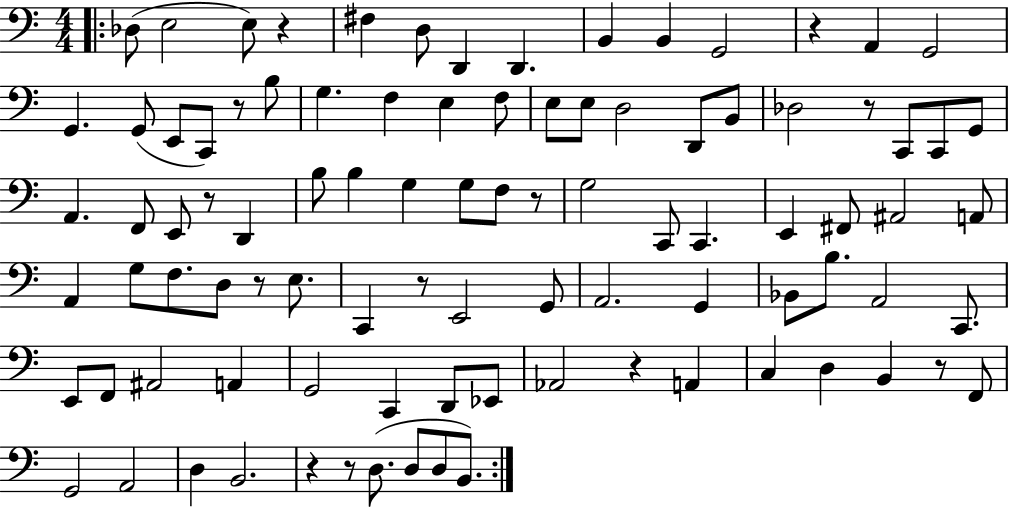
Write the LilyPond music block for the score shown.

{
  \clef bass
  \numericTimeSignature
  \time 4/4
  \key c \major
  \repeat volta 2 { \bar ".|:" des8( e2 e8) r4 | fis4 d8 d,4 d,4. | b,4 b,4 g,2 | r4 a,4 g,2 | \break g,4. g,8( e,8 c,8) r8 b8 | g4. f4 e4 f8 | e8 e8 d2 d,8 b,8 | des2 r8 c,8 c,8 g,8 | \break a,4. f,8 e,8 r8 d,4 | b8 b4 g4 g8 f8 r8 | g2 c,8 c,4. | e,4 fis,8 ais,2 a,8 | \break a,4 g8 f8. d8 r8 e8. | c,4 r8 e,2 g,8 | a,2. g,4 | bes,8 b8. a,2 c,8. | \break e,8 f,8 ais,2 a,4 | g,2 c,4 d,8 ees,8 | aes,2 r4 a,4 | c4 d4 b,4 r8 f,8 | \break g,2 a,2 | d4 b,2. | r4 r8 d8.( d8 d8 b,8.) | }
}